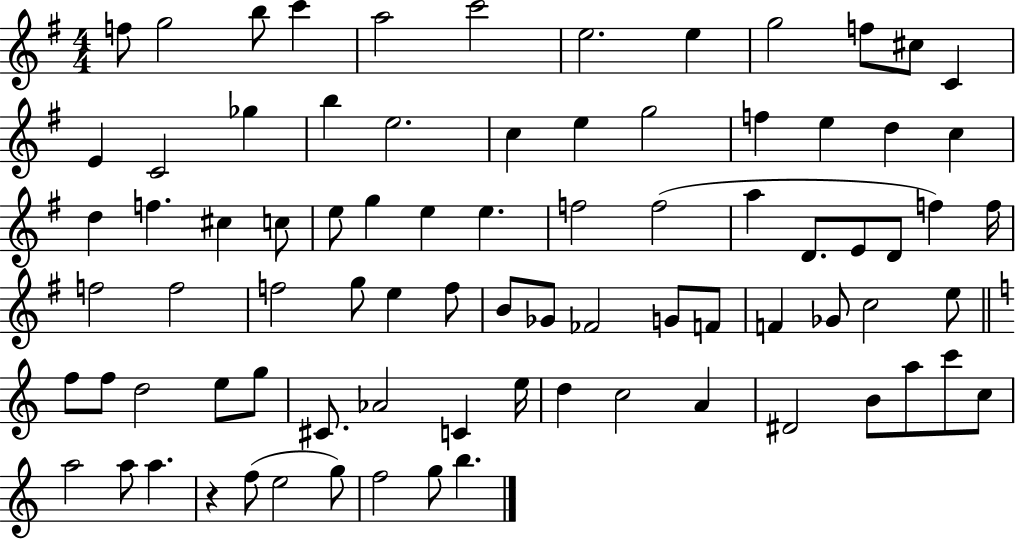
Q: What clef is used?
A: treble